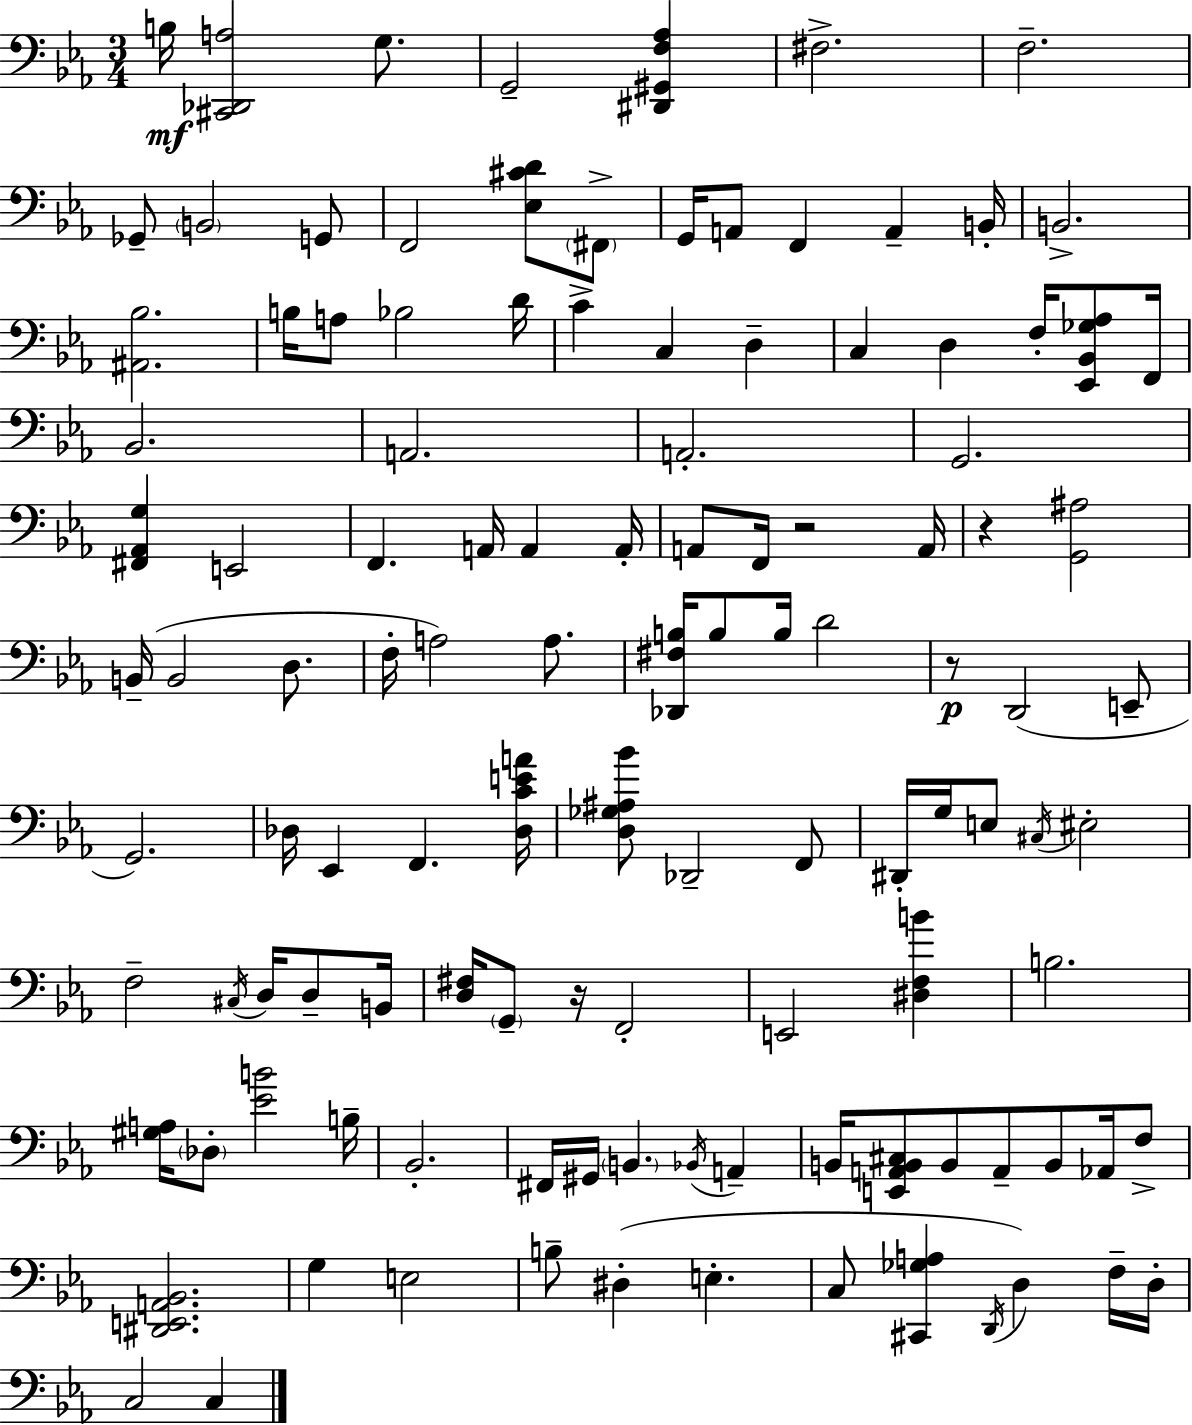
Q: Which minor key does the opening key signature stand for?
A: C minor